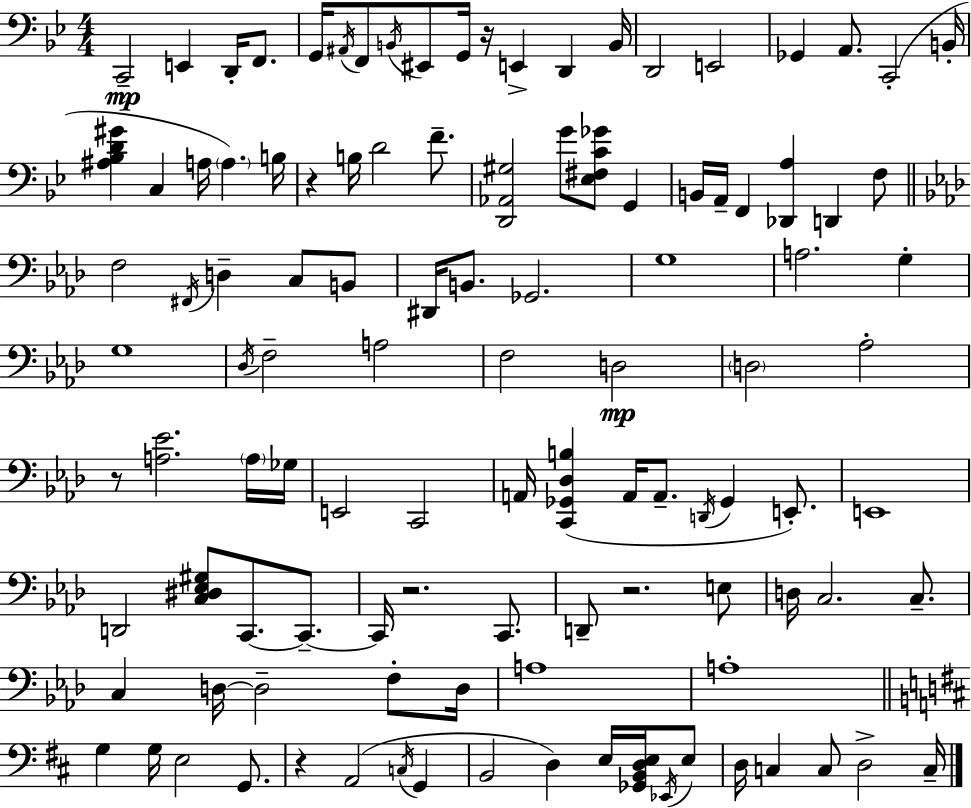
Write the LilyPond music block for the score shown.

{
  \clef bass
  \numericTimeSignature
  \time 4/4
  \key g \minor
  c,2--\mp e,4 d,16-. f,8. | g,16 \acciaccatura { ais,16 } f,8 \acciaccatura { b,16 } eis,8 g,16 r16 e,4-> d,4 b,16 | d,2 e,2 | ges,4 a,8. c,2-.( b,16-. | \break <ais bes d' gis'>4 c4 a16 \parenthesize a4.) b16 | r4 b16 d'2 f'8.-- | <d, aes, gis>2 g'8 <ees fis c' ges'>8 g,4 | b,16 a,16-- f,4 <des, a>4 d,4 f8 | \break \bar "||" \break \key f \minor f2 \acciaccatura { fis,16 } d4-- c8 b,8 | dis,16 b,8. ges,2. | g1 | a2. g4-. | \break g1 | \acciaccatura { des16 } f2-- a2 | f2 d2\mp | \parenthesize d2 aes2-. | \break r8 <a ees'>2. \parenthesize a16 ges16 | e,2 c,2 | a,16 <c, ges, des b>4( a,16 a,8.-- \acciaccatura { d,16 } ges,4 e,8.-.) | e,1 | \break d,2 <c dis ees gis>8 c,8.~ c,8.--~ | c,16 r2. c,8. | d,8-- r2. e8 | d16 c2. c8.-- | \break c4 d16~ d2-- f8-. d16 | a1 | a1-. | \bar "||" \break \key b \minor g4 g16 e2 g,8. | r4 a,2( \acciaccatura { c16 } g,4 | b,2 d4) e16 <ges, b, d e>16 \acciaccatura { ees,16 } e8 | d16 c4 c8 d2-> c16-- | \break \bar "|."
}